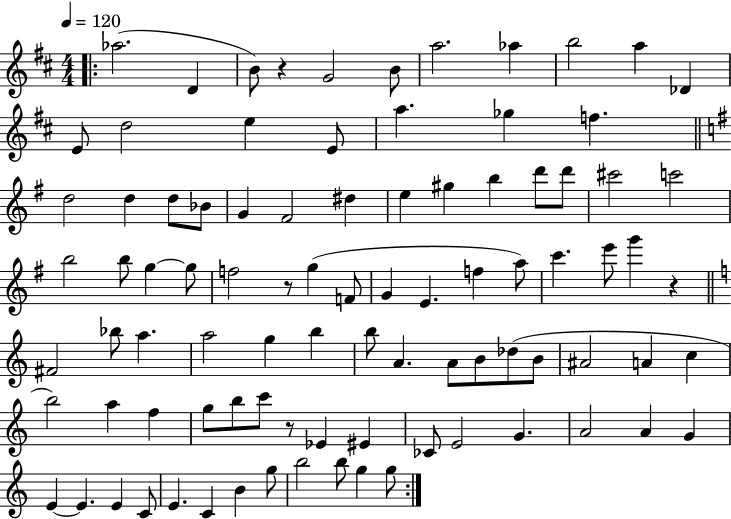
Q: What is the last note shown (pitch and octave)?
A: G5